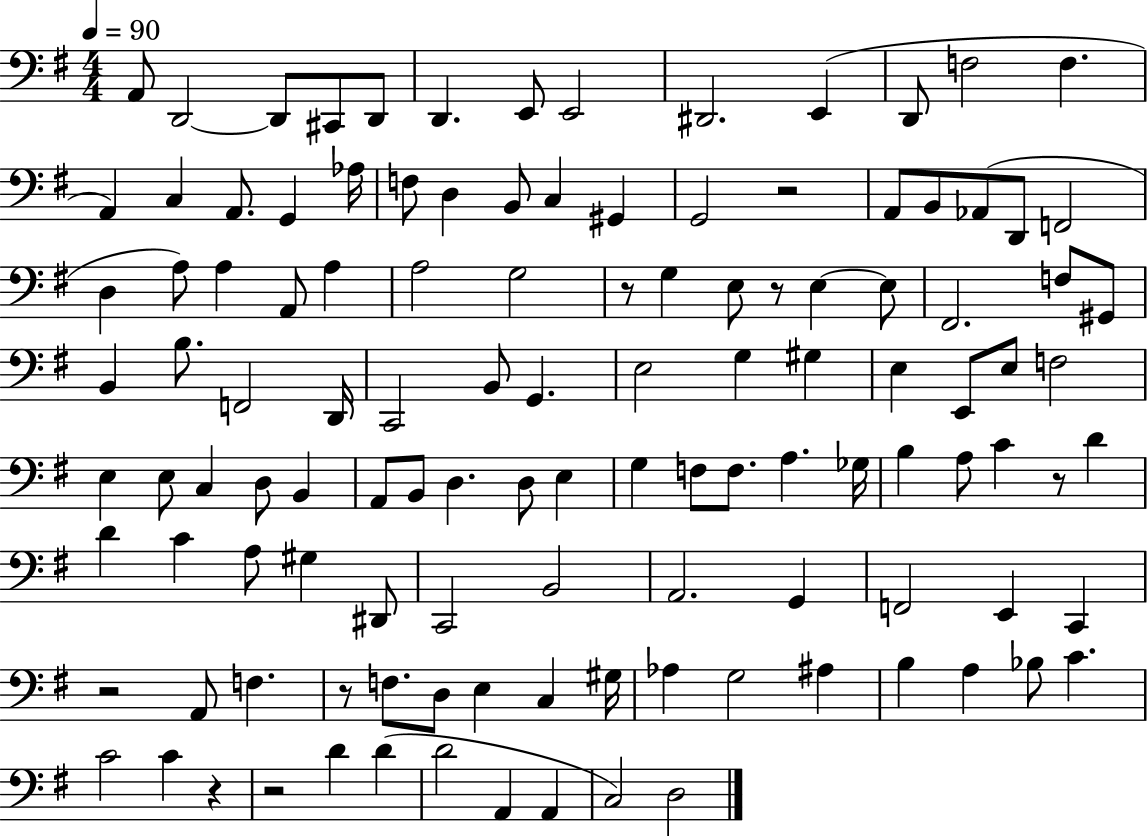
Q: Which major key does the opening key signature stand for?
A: G major